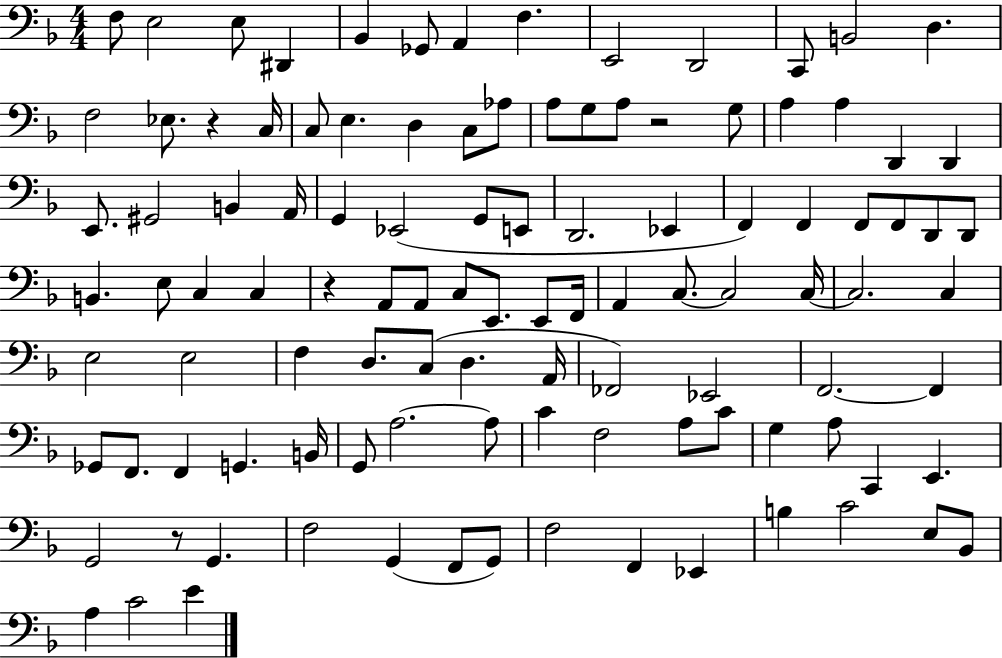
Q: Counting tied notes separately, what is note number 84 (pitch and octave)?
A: C4